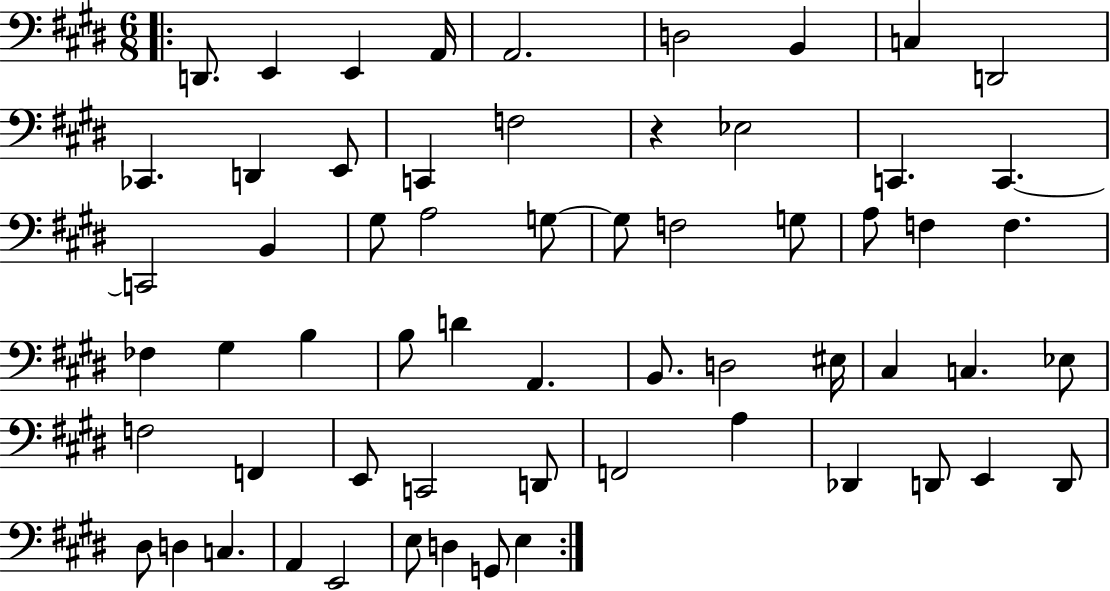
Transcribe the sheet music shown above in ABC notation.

X:1
T:
M:6/8
L:1/8
K:E clef=bass
|: =D,,3/2 E,,2 E,,2 A,,/2 | A,,6 | =D,4 B,,2 | =C,2 =D,,4 |
_C,,3 =D,,2 E,, | =C,,2 =F,4 | z2 _E,4 | =C,,3 =C,,3- |
=C,,4 B,,2 | G, A,4 =G,- | =G, =F,4 =G, | A, =F,2 =F,3 |
_F,2 G,2 B,2 | B, =D2 A,,3 | B,,3/2 =D,4 ^E,/2 | C,2 =C,3 _E, |
=F,4 =F,,2 | E,, =C,,4 =D,, | =F,,4 A,2 | _D,,2 =D,, E,,2 =D,, |
D, =D,2 =C,3 | A,,2 E,,4 | E, =D,2 =G,, E,2 :|